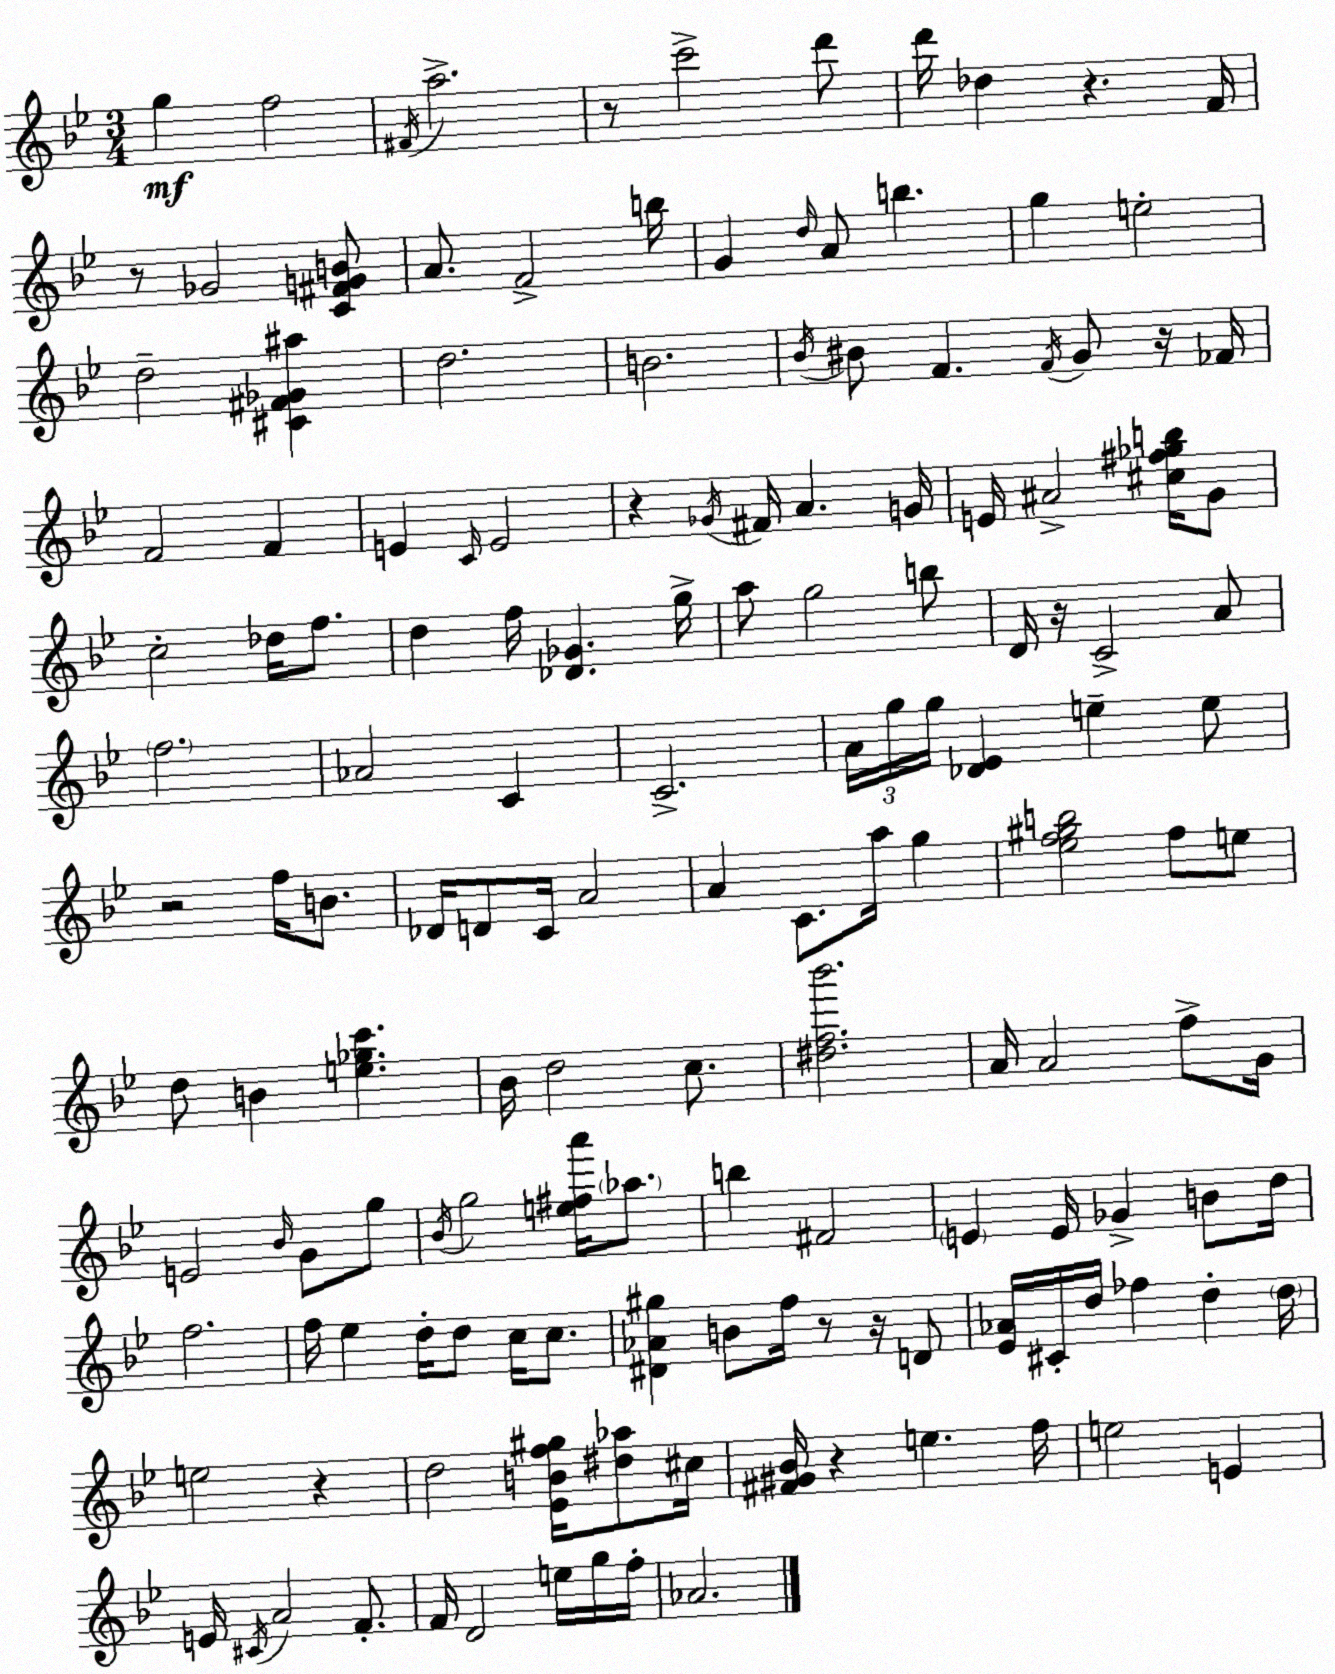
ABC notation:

X:1
T:
M:3/4
L:1/8
K:Bb
!mf!g2 f4 | {/^F/2} !accent!a6 | z !accent!c'4 d' | d'/2 _d2 z3 F/2 |
z _G4 [C^F=G=B] | A3/2 !accent!F4 =b/2 | G2 {d/2} A =b3 | g2 .=e4 |
!tenuto!d4 [^C^F_G^a]2 | d6 | =B6 | {/B/2} ^B F3 {/F/2} G z/2 _F/2 |
F4 F2 | =E2 {C/2} =E4 | z2 {/_G/2} ^F/2 A3 =G/2 | =E/2 !accent!^A4 [^c^f_g=b]/2 =G |
.c4 _d/2 f3/2 | d2 f/2 [_D_G]3 !accent!=g/2 | a g4 =b | D/2 z/2 !accent!C4 A |
f6 | _A4 C2 | !accent!C6 | (3A/2 g/2 g/2 [_DE]2 !tenuto!=e2 =e |
z4 f/2 =B3/2 | _D/2 =D C/2 A4 | A2 C3/2 a/2 g2 | [ef^g=b]4 f =e |
d =B2 [=e_gc']3 | B/2 d4 c3/2 | [^dfb']6 | A/2 A4 !accent!f G/2 |
=E4 {B/2} G g | {/B/2} g4 [=e^fa']/2 _a3/2 | =b2 ^F4 | =E2 =E/2 !accent!_G2 =B d/2 |
f6 | f/2 e2 .d/2 d c/2 c3/2 | [^D_A^g]2 =B f/2 z z/2 =D | [E_A]/2 .^C/2 d/2 _f2 .d2 d/2 |
=e4 z2 | d4 [E=Bf^g]/2 [^d_a] ^c/2 | [^F^GB]/2 z2 =e3 =f/2 | =e4 =E2 |
=E/2 {/^C/2} A4 .F3/2 | F/2 D4 =e/2 g/2 .f/2 | _A6 |]